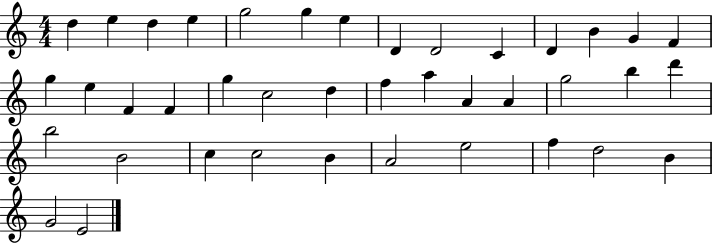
{
  \clef treble
  \numericTimeSignature
  \time 4/4
  \key c \major
  d''4 e''4 d''4 e''4 | g''2 g''4 e''4 | d'4 d'2 c'4 | d'4 b'4 g'4 f'4 | \break g''4 e''4 f'4 f'4 | g''4 c''2 d''4 | f''4 a''4 a'4 a'4 | g''2 b''4 d'''4 | \break b''2 b'2 | c''4 c''2 b'4 | a'2 e''2 | f''4 d''2 b'4 | \break g'2 e'2 | \bar "|."
}